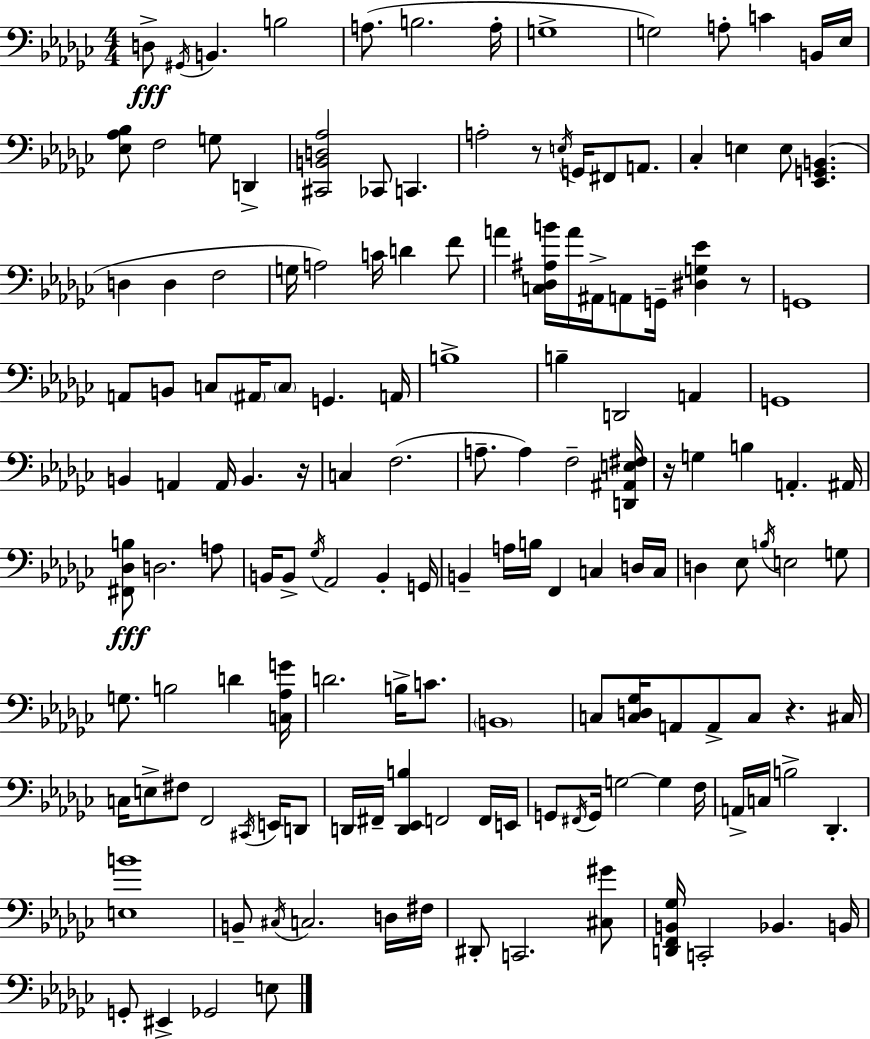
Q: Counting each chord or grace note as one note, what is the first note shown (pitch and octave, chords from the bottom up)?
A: D3